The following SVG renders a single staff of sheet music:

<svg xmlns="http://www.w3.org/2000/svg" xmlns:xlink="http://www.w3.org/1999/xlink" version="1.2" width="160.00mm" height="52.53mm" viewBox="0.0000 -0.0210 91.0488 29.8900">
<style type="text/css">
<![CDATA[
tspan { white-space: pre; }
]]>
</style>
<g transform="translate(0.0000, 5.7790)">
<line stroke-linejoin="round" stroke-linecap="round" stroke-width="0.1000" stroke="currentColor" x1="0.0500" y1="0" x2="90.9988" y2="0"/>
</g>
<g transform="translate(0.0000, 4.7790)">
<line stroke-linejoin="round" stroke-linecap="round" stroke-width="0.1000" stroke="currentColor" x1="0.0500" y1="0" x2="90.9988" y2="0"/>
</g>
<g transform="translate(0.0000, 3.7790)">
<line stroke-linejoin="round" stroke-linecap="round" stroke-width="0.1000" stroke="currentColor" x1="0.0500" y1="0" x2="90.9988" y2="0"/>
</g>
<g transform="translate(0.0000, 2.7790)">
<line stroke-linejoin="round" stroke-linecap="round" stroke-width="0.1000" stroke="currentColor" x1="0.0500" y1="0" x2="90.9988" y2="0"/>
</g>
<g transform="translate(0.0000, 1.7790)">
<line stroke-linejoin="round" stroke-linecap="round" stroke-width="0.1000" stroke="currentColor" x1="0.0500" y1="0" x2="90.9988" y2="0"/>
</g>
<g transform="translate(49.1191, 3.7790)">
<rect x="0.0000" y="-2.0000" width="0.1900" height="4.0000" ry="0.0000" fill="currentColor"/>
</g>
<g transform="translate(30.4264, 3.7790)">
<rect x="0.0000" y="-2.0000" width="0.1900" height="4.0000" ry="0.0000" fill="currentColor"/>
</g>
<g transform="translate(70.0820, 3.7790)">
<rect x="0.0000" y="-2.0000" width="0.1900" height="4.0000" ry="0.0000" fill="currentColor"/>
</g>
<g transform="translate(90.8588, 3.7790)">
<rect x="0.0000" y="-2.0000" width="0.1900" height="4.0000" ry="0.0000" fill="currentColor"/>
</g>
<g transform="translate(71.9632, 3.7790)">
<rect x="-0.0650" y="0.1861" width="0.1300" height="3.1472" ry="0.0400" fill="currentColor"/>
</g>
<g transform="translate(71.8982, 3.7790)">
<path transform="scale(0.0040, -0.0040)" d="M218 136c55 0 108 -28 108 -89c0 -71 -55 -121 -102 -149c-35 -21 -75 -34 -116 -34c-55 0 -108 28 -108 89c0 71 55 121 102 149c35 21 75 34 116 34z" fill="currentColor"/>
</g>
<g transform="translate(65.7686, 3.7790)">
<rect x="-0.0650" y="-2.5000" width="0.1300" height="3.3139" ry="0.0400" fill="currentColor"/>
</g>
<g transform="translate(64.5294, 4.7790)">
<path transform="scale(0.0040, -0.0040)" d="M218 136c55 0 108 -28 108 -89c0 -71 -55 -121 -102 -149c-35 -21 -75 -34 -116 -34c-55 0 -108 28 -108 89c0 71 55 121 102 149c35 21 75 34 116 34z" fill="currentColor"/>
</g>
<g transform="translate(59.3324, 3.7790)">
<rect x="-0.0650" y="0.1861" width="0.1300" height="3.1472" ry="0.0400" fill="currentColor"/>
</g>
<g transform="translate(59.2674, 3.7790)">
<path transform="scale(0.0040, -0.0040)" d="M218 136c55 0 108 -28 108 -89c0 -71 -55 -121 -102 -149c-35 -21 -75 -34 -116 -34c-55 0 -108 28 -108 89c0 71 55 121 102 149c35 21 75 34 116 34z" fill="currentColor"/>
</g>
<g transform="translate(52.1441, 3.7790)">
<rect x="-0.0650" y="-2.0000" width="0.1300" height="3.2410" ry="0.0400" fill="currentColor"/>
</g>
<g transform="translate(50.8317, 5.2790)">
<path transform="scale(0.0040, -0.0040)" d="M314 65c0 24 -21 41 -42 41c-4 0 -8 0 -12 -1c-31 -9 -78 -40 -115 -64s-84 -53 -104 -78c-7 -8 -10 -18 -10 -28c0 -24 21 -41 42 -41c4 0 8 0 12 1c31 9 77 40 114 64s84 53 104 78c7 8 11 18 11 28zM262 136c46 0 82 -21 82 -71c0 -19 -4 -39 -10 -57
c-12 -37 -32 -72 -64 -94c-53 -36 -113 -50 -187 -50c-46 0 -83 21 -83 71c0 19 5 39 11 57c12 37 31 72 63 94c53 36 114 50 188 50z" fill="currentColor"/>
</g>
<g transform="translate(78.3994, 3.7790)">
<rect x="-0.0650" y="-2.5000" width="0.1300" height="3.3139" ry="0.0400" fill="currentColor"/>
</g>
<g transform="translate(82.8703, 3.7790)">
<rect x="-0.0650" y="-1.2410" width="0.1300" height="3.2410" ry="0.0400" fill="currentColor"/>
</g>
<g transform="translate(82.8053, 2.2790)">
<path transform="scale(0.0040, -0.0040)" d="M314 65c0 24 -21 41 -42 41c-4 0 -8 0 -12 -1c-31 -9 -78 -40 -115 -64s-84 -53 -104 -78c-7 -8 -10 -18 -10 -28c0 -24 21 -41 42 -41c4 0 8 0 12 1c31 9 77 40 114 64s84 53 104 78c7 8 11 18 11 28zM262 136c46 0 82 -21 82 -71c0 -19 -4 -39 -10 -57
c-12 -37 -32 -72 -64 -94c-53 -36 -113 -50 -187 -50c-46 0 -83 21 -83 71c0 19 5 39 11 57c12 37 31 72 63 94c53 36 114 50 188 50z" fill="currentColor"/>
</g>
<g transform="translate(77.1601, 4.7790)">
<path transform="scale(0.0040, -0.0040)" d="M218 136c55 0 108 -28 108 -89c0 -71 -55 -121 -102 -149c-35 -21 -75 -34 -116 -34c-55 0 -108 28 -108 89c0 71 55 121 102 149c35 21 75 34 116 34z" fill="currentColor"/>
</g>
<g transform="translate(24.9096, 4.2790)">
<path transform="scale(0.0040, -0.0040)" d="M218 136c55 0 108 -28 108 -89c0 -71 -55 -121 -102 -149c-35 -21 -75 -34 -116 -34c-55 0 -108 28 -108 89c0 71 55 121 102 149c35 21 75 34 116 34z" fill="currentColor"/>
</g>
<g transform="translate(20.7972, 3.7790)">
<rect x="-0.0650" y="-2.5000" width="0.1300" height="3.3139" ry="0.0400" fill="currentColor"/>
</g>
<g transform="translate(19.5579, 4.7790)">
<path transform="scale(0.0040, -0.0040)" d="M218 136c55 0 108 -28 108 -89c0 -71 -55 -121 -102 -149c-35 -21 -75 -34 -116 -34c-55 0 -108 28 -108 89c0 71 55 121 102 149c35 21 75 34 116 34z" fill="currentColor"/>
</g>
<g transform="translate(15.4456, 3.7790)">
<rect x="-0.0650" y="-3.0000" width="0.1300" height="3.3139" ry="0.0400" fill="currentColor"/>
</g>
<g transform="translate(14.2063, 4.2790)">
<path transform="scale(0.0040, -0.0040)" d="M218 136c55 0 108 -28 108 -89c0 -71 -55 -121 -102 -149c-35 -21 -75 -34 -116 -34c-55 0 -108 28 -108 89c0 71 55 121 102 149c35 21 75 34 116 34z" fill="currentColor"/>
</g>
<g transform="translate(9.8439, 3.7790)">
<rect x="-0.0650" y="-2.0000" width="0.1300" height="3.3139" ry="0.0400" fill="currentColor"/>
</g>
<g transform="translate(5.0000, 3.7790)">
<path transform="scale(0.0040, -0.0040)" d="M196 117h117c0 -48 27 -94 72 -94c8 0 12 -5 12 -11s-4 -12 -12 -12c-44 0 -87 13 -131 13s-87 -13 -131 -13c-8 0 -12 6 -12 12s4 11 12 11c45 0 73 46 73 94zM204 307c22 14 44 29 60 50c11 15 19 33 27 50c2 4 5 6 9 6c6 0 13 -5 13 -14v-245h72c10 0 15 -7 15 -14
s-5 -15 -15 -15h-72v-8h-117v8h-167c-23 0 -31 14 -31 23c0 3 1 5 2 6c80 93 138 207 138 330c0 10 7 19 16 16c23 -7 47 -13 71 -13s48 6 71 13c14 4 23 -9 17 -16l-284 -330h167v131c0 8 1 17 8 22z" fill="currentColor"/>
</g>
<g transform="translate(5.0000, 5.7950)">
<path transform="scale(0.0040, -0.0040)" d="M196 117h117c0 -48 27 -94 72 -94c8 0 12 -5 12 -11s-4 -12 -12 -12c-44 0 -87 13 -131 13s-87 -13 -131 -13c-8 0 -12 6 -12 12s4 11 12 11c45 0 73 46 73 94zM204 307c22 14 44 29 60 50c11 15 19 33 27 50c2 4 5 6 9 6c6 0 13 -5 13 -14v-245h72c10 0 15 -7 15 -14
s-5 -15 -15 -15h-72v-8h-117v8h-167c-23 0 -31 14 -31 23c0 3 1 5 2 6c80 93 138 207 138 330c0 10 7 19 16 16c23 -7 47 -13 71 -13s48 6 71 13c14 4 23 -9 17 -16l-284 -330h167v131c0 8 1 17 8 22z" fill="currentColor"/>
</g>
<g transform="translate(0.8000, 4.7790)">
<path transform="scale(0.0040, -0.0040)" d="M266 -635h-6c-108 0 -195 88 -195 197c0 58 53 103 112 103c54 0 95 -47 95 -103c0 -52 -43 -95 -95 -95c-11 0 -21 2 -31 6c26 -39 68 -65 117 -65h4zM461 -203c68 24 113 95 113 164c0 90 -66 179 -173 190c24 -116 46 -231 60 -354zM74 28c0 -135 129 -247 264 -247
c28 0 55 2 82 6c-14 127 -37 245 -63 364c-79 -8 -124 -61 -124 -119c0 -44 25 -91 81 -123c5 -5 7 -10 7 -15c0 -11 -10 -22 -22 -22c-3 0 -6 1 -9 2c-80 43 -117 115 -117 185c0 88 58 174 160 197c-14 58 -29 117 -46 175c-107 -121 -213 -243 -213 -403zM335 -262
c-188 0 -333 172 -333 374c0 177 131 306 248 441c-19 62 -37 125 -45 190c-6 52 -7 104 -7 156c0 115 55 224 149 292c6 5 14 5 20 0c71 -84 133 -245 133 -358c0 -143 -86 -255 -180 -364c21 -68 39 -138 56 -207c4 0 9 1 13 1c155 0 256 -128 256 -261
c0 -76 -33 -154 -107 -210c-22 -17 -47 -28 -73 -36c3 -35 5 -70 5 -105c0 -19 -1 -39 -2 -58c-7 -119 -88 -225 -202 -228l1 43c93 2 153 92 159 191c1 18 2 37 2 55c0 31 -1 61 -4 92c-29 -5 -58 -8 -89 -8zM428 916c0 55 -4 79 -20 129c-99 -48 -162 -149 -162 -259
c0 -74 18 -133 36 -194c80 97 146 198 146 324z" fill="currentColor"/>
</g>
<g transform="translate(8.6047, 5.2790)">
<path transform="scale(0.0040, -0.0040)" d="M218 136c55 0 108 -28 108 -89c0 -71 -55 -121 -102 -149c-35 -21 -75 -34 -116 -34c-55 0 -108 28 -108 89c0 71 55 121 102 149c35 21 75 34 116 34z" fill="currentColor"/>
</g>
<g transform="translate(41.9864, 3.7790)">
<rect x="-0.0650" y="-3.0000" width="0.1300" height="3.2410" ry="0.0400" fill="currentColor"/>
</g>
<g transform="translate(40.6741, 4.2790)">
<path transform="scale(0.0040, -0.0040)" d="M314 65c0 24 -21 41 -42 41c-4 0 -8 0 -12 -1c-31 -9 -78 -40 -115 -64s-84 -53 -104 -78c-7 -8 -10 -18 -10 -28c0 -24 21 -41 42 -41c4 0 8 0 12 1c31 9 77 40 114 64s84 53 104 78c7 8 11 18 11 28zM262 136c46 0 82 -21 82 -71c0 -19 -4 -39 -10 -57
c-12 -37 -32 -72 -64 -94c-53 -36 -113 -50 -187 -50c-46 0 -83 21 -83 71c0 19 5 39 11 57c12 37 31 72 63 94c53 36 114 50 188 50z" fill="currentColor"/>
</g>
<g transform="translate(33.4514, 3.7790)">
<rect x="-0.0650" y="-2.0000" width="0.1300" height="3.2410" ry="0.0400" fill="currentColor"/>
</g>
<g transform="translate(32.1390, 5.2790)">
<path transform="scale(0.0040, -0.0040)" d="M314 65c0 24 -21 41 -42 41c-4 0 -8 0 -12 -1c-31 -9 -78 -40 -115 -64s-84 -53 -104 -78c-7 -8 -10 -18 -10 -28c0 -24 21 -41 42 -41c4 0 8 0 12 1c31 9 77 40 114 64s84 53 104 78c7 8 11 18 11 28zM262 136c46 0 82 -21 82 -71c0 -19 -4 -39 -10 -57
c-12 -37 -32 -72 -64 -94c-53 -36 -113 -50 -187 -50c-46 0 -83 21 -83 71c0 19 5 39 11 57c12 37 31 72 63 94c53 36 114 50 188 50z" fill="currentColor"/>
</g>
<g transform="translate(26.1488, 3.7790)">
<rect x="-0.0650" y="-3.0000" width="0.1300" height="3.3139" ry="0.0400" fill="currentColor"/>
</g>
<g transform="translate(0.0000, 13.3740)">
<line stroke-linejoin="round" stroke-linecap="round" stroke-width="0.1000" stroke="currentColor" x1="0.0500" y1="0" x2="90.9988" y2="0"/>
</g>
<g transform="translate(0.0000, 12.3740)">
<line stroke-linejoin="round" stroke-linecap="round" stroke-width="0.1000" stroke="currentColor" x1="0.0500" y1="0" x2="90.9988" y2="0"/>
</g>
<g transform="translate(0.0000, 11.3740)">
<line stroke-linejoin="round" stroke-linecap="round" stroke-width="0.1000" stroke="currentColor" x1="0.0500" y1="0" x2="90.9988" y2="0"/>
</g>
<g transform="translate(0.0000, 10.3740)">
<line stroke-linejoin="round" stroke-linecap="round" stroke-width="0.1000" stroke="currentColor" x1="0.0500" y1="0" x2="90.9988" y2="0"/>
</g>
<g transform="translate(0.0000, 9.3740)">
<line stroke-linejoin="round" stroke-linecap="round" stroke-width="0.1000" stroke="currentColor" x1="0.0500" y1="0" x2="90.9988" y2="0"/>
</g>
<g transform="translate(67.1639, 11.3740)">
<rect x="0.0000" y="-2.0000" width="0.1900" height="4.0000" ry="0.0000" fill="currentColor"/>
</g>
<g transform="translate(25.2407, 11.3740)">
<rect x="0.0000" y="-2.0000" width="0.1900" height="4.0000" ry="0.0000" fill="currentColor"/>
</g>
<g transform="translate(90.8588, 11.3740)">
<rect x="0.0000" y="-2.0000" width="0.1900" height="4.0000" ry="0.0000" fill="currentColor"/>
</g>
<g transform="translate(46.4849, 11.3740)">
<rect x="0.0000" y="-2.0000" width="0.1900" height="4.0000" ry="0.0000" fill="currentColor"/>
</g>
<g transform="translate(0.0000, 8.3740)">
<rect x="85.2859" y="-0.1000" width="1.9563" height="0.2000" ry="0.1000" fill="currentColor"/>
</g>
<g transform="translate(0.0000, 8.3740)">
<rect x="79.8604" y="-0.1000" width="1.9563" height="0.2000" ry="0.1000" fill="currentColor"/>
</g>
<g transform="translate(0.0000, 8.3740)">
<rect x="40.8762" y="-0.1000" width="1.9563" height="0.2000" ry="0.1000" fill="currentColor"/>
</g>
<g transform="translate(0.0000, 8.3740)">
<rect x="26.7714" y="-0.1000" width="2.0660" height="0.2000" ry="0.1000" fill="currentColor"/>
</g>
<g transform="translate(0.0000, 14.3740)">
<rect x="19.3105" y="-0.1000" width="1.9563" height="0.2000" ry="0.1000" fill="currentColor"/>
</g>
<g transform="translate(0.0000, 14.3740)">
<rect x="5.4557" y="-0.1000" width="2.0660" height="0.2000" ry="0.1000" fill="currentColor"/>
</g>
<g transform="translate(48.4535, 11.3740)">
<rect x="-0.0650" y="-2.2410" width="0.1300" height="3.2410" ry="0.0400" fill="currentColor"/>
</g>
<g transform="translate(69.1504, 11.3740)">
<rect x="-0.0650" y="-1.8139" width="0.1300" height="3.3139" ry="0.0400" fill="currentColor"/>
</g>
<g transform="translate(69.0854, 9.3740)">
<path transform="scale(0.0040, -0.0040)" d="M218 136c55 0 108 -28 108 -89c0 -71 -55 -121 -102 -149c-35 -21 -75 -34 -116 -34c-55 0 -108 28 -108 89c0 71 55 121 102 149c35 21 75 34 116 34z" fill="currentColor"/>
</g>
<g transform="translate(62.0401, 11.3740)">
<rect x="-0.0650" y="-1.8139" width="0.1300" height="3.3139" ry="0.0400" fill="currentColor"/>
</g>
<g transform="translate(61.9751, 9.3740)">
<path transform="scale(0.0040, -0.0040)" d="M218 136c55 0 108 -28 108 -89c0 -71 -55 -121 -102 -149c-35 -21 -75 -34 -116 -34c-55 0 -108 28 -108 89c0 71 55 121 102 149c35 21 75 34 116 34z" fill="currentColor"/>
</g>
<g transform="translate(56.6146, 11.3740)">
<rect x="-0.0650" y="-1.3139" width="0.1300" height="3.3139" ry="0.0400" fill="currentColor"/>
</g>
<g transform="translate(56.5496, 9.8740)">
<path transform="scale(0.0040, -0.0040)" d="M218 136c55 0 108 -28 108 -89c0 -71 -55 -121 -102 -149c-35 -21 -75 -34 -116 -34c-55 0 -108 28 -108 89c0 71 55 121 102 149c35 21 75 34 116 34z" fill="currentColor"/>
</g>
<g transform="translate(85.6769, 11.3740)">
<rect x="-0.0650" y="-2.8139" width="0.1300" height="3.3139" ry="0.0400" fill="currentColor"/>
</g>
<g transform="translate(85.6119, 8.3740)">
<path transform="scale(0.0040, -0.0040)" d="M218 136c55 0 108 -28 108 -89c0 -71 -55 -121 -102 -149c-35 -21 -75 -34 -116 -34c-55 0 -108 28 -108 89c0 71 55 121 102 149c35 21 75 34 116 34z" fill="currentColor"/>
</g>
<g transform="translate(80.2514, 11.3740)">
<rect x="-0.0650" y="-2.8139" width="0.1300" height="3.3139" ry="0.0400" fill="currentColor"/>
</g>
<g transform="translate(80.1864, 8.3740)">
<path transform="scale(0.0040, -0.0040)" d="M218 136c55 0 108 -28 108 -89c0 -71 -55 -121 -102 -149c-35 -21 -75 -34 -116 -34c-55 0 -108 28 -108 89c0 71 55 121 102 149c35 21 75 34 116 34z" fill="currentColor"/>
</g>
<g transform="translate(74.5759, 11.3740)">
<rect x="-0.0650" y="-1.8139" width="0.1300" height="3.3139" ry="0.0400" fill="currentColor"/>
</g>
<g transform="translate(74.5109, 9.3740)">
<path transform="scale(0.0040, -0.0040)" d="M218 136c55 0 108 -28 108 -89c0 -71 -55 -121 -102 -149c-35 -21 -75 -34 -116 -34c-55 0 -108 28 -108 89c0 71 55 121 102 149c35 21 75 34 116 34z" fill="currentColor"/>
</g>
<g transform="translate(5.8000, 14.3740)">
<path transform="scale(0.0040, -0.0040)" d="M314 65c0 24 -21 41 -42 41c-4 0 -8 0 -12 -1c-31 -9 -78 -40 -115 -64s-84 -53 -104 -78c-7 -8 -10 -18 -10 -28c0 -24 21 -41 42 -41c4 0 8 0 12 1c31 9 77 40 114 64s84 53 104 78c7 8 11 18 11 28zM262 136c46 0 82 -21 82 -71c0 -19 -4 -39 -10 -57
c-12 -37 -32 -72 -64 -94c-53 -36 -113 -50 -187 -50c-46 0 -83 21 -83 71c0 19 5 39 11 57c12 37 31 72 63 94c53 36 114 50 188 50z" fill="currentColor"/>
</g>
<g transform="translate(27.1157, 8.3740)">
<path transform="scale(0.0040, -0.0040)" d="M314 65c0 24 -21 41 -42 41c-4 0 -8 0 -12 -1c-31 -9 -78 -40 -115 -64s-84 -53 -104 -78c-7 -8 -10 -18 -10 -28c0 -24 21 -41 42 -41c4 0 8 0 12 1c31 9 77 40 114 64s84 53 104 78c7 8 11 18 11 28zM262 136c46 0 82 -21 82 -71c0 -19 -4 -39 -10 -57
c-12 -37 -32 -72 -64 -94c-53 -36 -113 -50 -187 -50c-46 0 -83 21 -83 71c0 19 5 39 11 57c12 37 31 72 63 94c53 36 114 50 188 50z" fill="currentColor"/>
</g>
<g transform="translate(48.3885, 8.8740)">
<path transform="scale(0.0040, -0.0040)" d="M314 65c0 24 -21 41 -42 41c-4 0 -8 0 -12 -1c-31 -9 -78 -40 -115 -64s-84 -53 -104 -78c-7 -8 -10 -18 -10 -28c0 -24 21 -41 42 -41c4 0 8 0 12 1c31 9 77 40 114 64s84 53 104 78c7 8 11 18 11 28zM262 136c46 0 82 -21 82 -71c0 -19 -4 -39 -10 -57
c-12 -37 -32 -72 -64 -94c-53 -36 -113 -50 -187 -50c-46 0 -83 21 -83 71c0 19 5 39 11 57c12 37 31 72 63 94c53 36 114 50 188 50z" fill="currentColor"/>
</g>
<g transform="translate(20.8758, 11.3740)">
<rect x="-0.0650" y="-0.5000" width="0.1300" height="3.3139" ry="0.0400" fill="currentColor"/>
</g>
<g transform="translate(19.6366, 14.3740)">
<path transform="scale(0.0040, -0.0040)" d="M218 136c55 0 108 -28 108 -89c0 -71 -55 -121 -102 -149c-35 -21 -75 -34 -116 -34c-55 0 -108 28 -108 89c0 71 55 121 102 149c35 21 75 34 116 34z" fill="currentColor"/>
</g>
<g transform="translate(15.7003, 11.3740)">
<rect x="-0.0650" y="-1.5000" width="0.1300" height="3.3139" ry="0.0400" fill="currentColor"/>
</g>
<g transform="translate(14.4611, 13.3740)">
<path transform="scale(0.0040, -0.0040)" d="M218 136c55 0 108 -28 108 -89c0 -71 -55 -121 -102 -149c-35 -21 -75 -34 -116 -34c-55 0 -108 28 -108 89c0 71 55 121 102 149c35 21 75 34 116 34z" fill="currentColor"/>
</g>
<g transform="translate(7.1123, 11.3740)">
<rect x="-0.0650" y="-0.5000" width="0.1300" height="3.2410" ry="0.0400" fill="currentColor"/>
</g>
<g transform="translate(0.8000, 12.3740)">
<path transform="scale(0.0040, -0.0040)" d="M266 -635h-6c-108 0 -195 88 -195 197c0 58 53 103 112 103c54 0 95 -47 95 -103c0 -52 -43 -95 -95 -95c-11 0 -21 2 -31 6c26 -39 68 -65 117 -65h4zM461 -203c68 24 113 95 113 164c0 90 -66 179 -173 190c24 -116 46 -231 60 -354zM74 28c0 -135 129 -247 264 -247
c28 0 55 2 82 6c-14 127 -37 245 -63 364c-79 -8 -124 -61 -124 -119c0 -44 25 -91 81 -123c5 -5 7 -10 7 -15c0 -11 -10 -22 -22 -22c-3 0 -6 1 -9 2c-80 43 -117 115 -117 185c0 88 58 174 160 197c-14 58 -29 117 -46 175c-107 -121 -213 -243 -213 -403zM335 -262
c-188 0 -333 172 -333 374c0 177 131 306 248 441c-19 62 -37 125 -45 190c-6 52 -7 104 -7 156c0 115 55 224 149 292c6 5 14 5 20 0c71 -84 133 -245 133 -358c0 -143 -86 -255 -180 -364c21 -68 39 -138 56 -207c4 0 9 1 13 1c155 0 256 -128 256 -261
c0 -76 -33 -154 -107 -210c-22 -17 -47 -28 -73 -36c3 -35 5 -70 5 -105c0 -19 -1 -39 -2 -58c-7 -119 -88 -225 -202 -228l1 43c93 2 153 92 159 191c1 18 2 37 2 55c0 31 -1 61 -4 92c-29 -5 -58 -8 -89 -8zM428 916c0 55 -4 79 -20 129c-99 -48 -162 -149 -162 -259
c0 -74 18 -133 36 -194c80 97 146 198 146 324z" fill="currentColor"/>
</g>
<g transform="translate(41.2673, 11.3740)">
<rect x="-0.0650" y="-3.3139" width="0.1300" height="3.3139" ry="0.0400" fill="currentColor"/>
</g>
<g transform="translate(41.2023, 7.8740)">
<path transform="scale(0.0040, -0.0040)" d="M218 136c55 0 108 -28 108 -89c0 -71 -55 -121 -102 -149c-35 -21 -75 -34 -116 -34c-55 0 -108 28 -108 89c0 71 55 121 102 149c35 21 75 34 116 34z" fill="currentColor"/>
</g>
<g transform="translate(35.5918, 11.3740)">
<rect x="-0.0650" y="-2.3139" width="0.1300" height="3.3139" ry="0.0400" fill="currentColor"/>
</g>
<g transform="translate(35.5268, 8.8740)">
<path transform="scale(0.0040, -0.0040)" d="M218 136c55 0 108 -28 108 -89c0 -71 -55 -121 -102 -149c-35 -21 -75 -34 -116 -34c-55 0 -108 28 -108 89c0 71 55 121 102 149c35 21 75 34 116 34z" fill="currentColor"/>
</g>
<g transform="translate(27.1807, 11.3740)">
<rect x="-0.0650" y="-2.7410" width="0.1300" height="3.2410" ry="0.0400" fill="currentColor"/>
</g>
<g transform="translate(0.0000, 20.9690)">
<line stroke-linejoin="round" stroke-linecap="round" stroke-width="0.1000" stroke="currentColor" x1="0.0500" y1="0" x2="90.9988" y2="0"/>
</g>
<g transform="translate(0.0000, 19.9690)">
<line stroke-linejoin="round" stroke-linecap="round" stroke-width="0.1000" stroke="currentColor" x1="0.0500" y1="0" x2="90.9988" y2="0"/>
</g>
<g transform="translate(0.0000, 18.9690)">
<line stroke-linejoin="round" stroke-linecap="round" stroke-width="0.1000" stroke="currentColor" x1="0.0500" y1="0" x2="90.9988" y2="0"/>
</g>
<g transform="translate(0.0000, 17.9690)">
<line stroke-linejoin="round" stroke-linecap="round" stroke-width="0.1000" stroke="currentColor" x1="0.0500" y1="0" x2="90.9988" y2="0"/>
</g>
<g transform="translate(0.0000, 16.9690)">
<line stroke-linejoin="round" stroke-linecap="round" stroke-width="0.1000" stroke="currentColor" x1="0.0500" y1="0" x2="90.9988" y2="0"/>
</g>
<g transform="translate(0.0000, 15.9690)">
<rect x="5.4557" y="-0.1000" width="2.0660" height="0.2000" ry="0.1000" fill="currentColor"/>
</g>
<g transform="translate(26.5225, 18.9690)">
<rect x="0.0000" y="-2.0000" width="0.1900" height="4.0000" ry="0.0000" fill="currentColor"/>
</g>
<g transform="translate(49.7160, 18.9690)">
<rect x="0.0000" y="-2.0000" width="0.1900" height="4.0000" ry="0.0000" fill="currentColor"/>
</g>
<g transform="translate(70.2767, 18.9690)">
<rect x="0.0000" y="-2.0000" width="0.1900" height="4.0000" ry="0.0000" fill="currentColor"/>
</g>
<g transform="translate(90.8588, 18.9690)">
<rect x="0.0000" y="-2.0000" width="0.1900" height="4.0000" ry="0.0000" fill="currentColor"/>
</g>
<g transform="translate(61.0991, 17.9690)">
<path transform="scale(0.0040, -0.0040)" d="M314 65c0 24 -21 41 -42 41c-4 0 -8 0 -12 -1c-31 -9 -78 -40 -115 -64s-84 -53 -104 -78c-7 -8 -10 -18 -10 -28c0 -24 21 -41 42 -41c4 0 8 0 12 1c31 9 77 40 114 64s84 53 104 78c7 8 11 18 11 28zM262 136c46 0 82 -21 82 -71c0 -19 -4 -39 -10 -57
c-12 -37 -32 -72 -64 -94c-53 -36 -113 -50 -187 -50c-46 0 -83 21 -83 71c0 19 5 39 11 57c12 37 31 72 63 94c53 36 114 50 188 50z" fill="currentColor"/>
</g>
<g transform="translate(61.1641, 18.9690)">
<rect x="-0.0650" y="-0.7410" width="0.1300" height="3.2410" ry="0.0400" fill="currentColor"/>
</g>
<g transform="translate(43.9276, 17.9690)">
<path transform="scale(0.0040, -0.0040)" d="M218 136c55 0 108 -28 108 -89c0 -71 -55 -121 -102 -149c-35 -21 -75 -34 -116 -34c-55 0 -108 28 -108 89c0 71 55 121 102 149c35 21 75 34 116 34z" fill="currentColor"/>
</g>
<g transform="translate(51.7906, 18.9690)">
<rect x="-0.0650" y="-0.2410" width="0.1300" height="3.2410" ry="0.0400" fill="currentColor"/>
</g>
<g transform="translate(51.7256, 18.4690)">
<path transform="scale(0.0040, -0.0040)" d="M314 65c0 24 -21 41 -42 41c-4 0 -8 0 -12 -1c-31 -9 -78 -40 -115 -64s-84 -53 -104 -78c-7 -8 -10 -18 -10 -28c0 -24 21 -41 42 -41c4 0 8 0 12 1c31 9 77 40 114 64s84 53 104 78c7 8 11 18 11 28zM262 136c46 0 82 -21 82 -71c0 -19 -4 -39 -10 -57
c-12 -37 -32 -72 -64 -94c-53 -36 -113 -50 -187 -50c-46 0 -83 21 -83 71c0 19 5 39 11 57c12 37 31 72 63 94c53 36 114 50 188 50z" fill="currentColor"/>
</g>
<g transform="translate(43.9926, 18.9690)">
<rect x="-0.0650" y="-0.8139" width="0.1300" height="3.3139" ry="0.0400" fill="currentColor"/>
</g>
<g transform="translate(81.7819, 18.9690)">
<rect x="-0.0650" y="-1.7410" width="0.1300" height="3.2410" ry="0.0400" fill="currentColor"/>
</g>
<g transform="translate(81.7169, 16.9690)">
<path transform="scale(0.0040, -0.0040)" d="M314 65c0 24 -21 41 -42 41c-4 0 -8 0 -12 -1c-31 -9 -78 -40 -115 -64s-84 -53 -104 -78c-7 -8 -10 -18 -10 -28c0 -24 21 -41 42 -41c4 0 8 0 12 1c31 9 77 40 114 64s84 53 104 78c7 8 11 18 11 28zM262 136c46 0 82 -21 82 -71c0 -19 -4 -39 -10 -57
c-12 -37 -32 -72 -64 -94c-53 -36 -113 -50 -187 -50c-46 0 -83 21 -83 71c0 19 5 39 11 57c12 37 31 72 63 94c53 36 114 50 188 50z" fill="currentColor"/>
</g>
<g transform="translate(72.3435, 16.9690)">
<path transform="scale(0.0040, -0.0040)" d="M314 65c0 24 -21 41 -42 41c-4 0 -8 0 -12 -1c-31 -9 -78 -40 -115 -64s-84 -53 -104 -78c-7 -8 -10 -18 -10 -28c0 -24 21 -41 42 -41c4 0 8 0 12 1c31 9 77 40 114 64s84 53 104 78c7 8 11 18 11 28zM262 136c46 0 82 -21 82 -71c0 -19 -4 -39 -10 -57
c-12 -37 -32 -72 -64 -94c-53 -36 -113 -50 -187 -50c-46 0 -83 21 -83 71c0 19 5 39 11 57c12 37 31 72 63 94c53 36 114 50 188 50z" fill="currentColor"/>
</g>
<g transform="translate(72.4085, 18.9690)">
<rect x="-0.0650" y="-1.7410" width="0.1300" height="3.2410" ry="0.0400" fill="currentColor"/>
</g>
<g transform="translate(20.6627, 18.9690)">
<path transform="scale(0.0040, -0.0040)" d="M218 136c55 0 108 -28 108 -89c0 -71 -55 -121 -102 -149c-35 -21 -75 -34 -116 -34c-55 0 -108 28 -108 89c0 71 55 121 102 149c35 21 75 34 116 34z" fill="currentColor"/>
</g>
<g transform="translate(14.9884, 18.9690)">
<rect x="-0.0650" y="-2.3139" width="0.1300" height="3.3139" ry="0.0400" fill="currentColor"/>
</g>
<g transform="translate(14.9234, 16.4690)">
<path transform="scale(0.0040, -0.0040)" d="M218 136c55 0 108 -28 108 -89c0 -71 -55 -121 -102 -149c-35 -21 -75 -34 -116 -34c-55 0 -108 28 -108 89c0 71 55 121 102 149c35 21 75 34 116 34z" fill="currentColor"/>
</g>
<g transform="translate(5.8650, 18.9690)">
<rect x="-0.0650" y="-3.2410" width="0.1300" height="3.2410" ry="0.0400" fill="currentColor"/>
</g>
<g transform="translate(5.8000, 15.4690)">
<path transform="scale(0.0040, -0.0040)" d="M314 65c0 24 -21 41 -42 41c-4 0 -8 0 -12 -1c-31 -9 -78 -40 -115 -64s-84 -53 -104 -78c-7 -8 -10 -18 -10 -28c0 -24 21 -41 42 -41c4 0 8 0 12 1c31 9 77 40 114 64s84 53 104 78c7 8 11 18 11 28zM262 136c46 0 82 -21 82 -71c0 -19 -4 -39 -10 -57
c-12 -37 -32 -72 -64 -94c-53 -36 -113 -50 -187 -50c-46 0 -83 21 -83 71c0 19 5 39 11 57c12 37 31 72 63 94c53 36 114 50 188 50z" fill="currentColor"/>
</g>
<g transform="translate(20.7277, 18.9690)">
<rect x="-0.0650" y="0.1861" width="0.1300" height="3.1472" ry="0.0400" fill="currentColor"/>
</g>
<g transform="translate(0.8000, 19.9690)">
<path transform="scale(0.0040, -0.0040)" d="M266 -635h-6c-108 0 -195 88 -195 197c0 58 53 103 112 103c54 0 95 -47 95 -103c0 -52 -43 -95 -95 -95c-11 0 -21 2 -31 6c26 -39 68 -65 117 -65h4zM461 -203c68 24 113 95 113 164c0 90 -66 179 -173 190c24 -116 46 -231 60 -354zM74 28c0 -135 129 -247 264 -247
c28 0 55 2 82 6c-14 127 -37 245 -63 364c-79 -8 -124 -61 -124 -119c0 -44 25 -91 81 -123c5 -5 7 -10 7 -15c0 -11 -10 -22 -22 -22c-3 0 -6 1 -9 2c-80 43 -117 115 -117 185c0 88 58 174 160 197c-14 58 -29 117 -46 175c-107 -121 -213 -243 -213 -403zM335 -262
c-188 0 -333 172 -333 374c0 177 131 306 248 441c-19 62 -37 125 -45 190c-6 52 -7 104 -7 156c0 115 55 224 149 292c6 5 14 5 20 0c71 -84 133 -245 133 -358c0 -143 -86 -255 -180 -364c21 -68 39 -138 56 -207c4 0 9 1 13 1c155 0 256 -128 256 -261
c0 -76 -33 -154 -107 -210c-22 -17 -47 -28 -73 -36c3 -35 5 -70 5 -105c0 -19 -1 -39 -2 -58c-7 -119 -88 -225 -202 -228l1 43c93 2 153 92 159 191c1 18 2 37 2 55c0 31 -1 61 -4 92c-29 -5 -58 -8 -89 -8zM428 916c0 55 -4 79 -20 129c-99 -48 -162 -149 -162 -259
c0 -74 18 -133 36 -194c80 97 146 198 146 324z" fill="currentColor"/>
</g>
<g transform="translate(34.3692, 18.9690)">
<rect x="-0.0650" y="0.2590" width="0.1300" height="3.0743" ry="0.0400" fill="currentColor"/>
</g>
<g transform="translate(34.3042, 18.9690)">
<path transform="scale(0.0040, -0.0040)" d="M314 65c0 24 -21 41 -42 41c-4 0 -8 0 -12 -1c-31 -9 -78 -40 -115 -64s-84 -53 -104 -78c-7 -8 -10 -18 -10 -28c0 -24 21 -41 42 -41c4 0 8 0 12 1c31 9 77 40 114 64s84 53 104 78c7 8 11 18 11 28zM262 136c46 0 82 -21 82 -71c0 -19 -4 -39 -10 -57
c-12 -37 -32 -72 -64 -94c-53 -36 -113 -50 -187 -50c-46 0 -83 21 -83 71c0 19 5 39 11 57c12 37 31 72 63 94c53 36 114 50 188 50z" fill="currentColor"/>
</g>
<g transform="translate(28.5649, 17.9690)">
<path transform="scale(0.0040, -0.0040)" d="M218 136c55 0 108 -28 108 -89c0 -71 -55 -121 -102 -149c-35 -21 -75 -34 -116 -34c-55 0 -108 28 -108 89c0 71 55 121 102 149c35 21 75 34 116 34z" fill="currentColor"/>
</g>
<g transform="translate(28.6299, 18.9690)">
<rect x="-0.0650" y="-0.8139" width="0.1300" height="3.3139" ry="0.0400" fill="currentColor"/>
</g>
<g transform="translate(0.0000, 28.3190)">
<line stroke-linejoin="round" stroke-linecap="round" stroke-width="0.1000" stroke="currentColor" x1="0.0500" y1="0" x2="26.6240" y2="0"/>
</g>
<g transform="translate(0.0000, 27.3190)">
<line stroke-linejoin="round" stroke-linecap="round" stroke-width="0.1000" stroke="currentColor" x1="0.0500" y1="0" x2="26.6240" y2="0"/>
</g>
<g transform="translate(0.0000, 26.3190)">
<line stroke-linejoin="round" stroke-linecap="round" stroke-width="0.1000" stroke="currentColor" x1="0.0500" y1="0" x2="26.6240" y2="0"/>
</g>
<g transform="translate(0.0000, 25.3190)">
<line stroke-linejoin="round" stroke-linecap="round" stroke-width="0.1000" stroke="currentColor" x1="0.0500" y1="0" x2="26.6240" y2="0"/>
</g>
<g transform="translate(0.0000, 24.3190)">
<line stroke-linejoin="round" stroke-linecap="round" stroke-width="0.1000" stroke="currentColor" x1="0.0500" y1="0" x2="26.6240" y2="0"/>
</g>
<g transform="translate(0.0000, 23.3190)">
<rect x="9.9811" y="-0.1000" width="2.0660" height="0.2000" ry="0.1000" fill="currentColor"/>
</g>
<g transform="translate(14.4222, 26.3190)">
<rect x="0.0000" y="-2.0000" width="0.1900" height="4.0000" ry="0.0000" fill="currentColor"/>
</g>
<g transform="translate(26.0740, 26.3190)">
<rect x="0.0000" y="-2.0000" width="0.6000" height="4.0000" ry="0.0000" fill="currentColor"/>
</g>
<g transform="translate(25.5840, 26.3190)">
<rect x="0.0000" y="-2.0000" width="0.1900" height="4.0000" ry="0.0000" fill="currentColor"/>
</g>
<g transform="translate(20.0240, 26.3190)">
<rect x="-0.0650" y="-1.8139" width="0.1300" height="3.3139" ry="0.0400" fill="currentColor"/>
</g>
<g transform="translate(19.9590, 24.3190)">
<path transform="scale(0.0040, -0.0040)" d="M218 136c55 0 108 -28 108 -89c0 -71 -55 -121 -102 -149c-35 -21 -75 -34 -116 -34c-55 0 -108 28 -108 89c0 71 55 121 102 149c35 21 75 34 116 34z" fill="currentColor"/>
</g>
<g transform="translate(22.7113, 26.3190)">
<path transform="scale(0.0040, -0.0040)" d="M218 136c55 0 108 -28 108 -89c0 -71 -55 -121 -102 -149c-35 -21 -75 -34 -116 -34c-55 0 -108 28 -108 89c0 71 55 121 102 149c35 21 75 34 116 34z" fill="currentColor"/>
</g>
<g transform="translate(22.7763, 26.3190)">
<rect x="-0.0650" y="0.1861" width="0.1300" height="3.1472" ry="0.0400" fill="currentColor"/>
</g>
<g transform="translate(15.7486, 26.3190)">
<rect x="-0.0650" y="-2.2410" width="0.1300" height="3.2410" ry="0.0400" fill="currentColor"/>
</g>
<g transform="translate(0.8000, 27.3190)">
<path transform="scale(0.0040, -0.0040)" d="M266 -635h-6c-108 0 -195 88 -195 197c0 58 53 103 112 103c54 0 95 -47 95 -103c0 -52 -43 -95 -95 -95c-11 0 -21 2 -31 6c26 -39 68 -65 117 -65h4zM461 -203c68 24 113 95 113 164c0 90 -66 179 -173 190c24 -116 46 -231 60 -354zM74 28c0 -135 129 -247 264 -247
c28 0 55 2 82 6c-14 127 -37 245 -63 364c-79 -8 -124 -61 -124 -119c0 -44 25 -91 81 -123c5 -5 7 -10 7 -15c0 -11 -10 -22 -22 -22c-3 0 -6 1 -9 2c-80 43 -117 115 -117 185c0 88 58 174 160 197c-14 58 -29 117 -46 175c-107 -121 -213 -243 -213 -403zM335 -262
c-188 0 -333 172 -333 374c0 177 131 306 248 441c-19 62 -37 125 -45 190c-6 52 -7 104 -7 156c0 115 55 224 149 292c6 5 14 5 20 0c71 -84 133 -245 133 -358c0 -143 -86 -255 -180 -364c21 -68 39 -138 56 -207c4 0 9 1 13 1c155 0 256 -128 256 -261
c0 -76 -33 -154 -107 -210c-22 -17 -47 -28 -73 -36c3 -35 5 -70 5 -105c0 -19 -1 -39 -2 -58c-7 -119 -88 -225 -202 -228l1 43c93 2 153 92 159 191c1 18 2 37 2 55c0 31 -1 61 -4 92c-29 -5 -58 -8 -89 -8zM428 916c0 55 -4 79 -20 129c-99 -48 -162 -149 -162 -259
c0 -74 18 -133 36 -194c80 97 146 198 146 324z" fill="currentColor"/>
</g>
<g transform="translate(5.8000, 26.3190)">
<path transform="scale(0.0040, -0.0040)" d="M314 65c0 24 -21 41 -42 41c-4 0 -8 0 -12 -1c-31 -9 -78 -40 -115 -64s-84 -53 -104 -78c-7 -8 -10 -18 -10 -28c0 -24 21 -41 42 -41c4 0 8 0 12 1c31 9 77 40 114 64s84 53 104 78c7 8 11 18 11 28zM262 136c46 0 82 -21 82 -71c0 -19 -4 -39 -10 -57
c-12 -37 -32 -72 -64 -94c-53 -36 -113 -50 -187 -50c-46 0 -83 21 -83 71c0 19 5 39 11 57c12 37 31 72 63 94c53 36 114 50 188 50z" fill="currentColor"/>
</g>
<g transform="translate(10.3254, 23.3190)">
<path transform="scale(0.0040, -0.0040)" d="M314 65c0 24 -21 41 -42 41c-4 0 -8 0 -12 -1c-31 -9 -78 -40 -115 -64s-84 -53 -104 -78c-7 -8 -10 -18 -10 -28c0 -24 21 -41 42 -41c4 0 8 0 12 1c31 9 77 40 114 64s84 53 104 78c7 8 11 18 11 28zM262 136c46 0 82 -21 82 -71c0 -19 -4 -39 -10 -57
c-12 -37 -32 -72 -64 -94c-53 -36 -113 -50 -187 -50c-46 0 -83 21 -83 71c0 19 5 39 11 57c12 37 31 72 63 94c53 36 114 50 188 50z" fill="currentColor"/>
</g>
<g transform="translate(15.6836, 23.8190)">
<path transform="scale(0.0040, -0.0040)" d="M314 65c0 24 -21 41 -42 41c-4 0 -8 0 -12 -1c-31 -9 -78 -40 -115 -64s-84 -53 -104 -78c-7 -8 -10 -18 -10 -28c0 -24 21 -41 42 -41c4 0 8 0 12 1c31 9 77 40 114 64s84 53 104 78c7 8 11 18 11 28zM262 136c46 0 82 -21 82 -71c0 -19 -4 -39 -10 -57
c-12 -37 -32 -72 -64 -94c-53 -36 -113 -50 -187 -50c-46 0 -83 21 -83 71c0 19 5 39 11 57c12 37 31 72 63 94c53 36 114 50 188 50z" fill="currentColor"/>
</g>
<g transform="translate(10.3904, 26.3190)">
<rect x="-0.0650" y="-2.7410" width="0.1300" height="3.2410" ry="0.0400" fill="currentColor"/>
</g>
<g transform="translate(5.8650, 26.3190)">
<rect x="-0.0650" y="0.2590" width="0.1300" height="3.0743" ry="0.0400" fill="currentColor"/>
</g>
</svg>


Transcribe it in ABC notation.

X:1
T:
M:4/4
L:1/8
K:C
F2 A2 G2 A2 | F4 A4 | F4 B2 G2 | B2 G2 e4 |
C4 E2 C2 | a4 g2 b2 | g4 e2 f2 | f2 f2 a2 a2 |
b4 g2 B2 | d2 B4 d2 | c4 d4 | f4 f4 |
B4 a4 | g4 f2 B2 |]